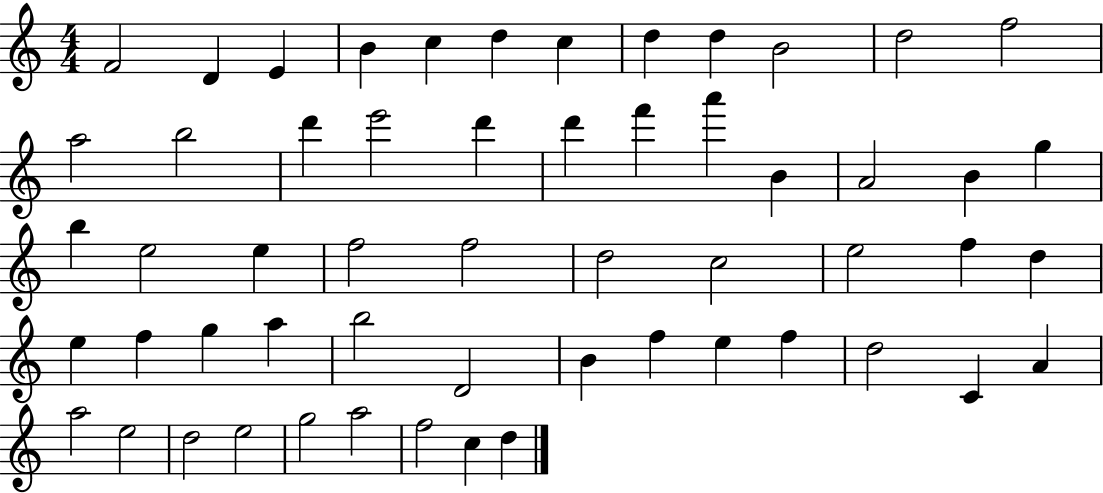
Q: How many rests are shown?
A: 0